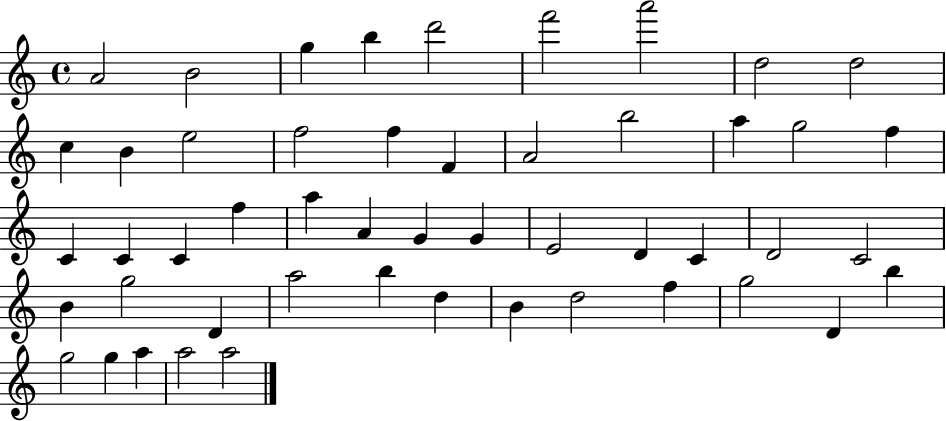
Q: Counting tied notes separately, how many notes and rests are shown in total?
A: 50